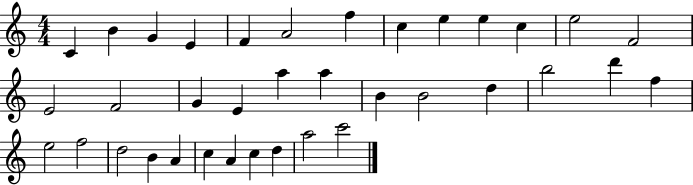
C4/q B4/q G4/q E4/q F4/q A4/h F5/q C5/q E5/q E5/q C5/q E5/h F4/h E4/h F4/h G4/q E4/q A5/q A5/q B4/q B4/h D5/q B5/h D6/q F5/q E5/h F5/h D5/h B4/q A4/q C5/q A4/q C5/q D5/q A5/h C6/h